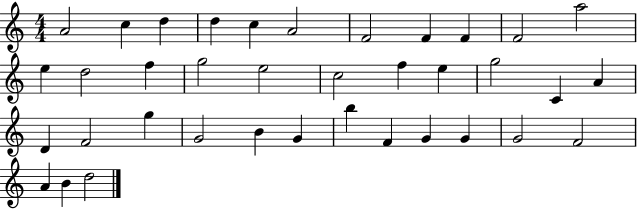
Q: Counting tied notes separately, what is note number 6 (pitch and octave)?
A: A4